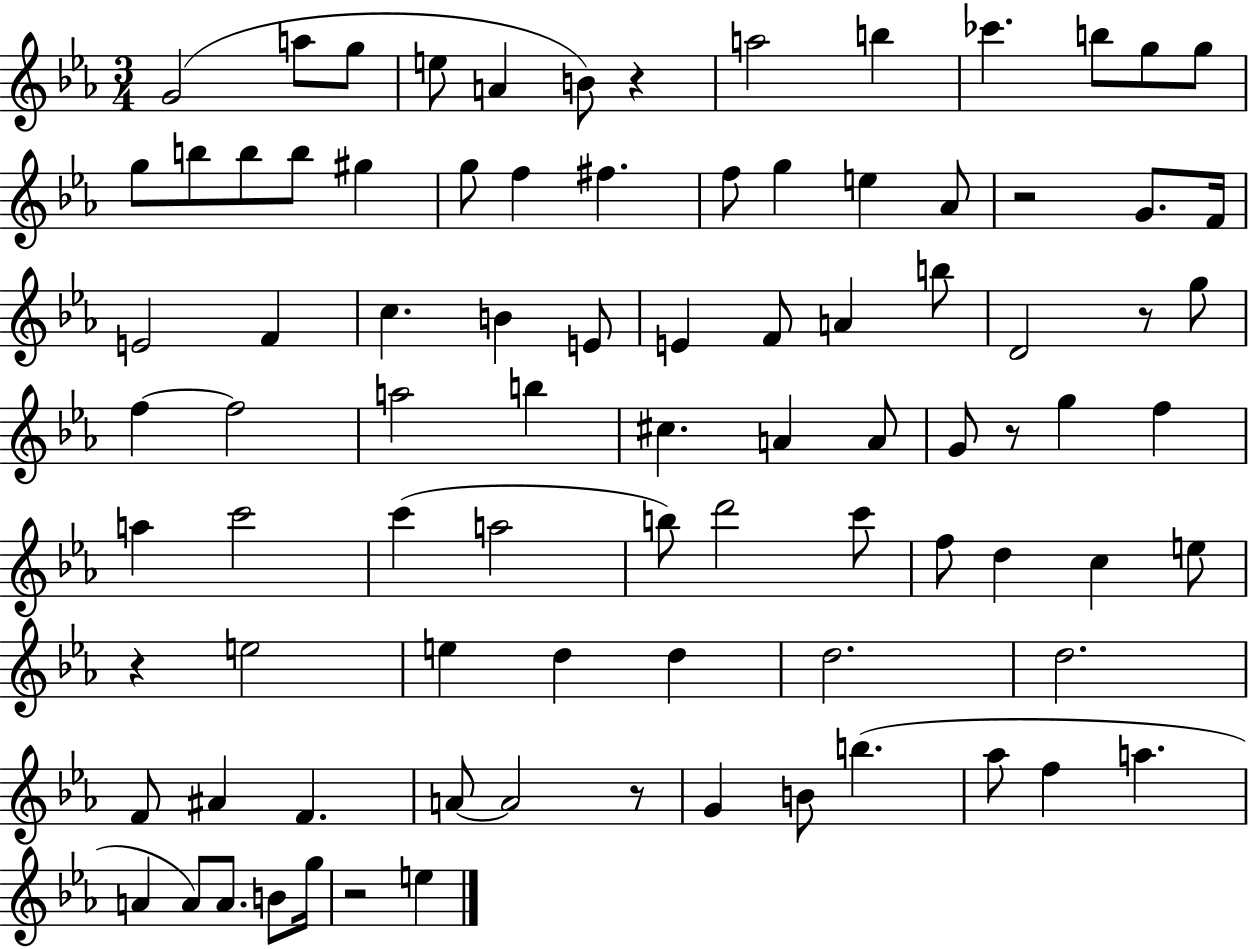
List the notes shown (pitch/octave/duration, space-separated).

G4/h A5/e G5/e E5/e A4/q B4/e R/q A5/h B5/q Cb6/q. B5/e G5/e G5/e G5/e B5/e B5/e B5/e G#5/q G5/e F5/q F#5/q. F5/e G5/q E5/q Ab4/e R/h G4/e. F4/s E4/h F4/q C5/q. B4/q E4/e E4/q F4/e A4/q B5/e D4/h R/e G5/e F5/q F5/h A5/h B5/q C#5/q. A4/q A4/e G4/e R/e G5/q F5/q A5/q C6/h C6/q A5/h B5/e D6/h C6/e F5/e D5/q C5/q E5/e R/q E5/h E5/q D5/q D5/q D5/h. D5/h. F4/e A#4/q F4/q. A4/e A4/h R/e G4/q B4/e B5/q. Ab5/e F5/q A5/q. A4/q A4/e A4/e. B4/e G5/s R/h E5/q